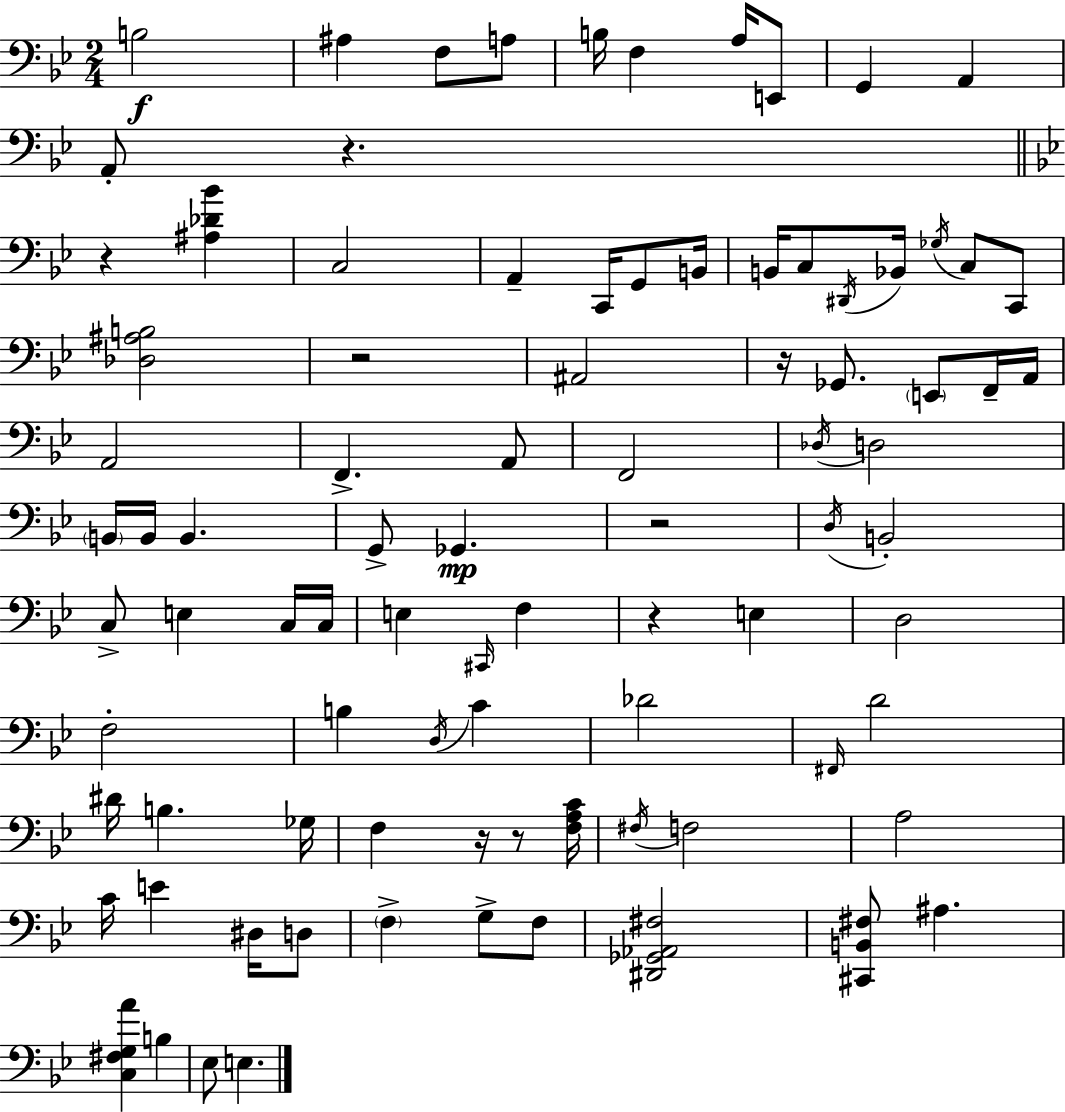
B3/h A#3/q F3/e A3/e B3/s F3/q A3/s E2/e G2/q A2/q A2/e R/q. R/q [A#3,Db4,Bb4]/q C3/h A2/q C2/s G2/e B2/s B2/s C3/e {D#2/s} Bb2/s {Gb3/s} C3/e C2/e [Db3,A#3,B3]/h R/h A#2/h R/s Gb2/e. E2/e F2/s A2/s A2/h F2/q. A2/e F2/h {Db3/s} D3/h B2/s B2/s B2/q. G2/e Gb2/q. R/h {D3/s} B2/h C3/e E3/q C3/s C3/s E3/q {C#2/s} F3/q R/q E3/q D3/h F3/h B3/q {D3/s} C4/q Db4/h {F#2/s} D4/h D#4/s B3/q. Gb3/s F3/q R/s R/e [F3,A3,C4]/s {F#3/s} F3/h A3/h C4/s E4/q D#3/s D3/e F3/q G3/e F3/e [D#2,Gb2,Ab2,F#3]/h [C#2,B2,F#3]/e A#3/q. [C3,F#3,G3,A4]/q B3/q Eb3/e E3/q.